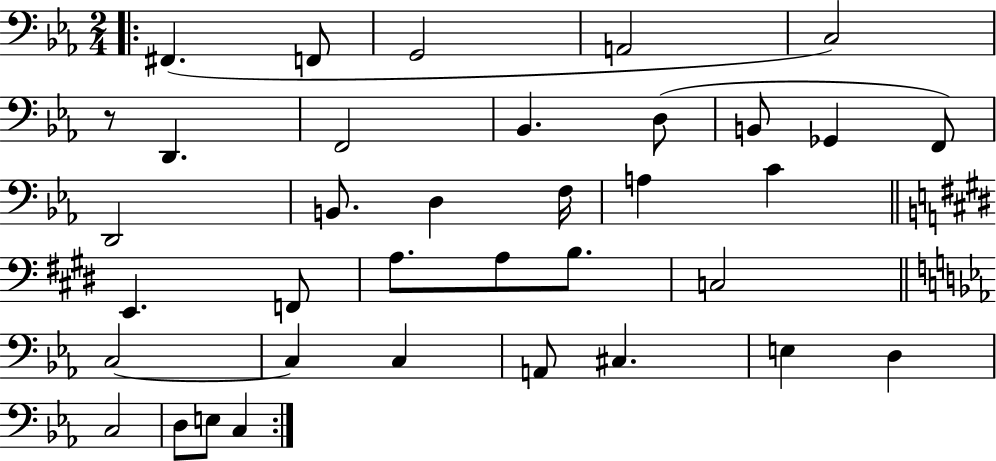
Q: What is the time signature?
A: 2/4